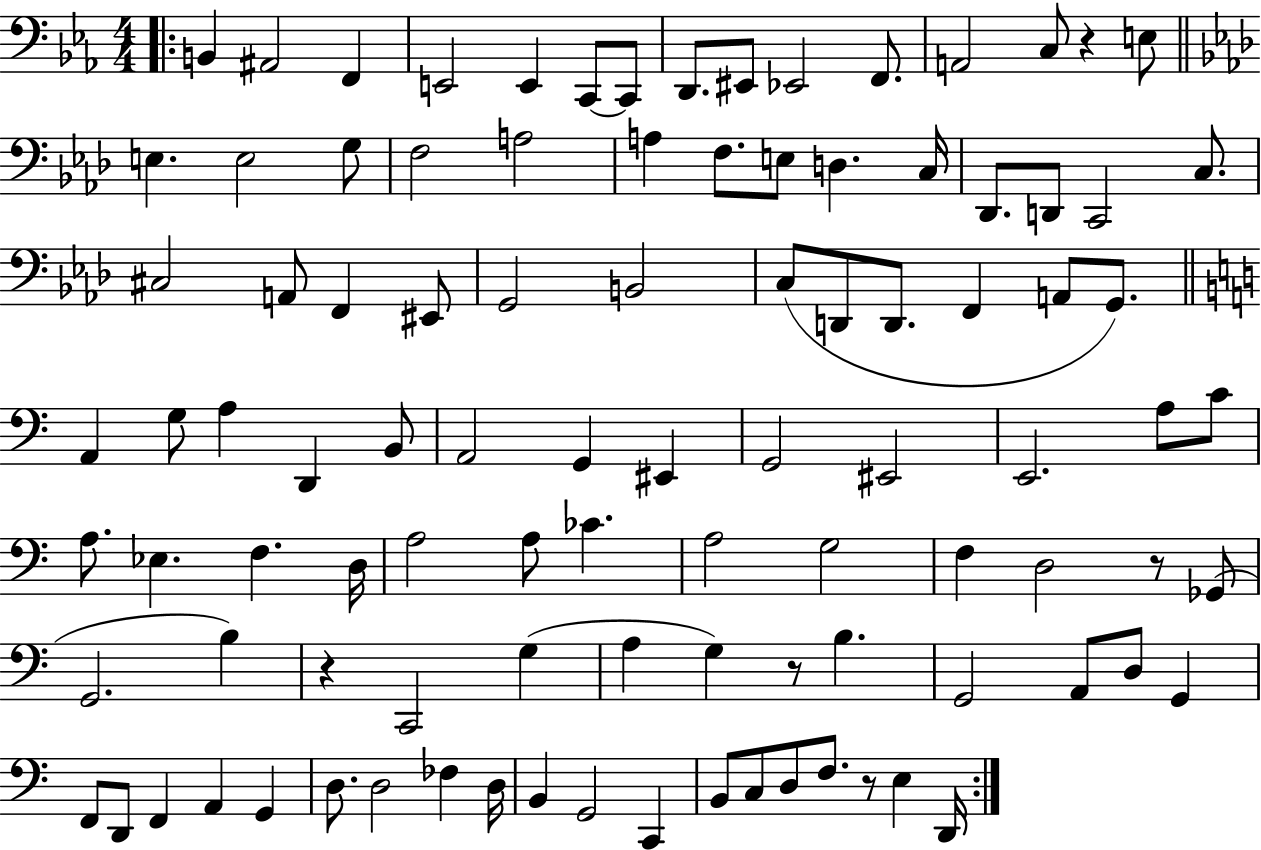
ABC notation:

X:1
T:
M:4/4
L:1/8
K:Eb clef=bass
|: =B,,2 ^A,,4 F,,2 | =E,,4 =E,,2 C,,- C,, | D,,3/2 ^E,, _E,,4 F,,3/2 | =A,,4 C, z2 =E, ||
K:Ab clef=bass
=E,3 =E,4 G, | F,4 =A,4 | =A,2 F,3/2 =E, =D,3 C,/2 | D,,3/2 =D,, C,,4 C,3/2 |
^C,4 =A,, F,,2 ^E,, | G,,4 =B,,4 | (C, =D,, =D,,3/2 F,,2 =A,, G,,3/2) ||
K:C clef=bass
A,,2 G, A,2 D,,2 B,, | A,,4 G,,2 ^E,,2 | G,,4 ^E,,4 | E,,6 A, C |
A,3/2 _E,3 F,3 D,/2 | A,4 A, _C3 | A,4 G,4 | F,2 D,4 z (_G,, |
G,,6 B,2) | z2 C,,4 (G,2 | A,2 G,2) z B,3 | G,,4 A,, D, G,,2 |
F,, D,, F,,2 A,,2 G,,2 | D,3/2 D,4 _F,2 D,/2 | B,,2 G,,4 C,,2 | B,, C, D, F,3/2 z E,2 D,,/2 :|